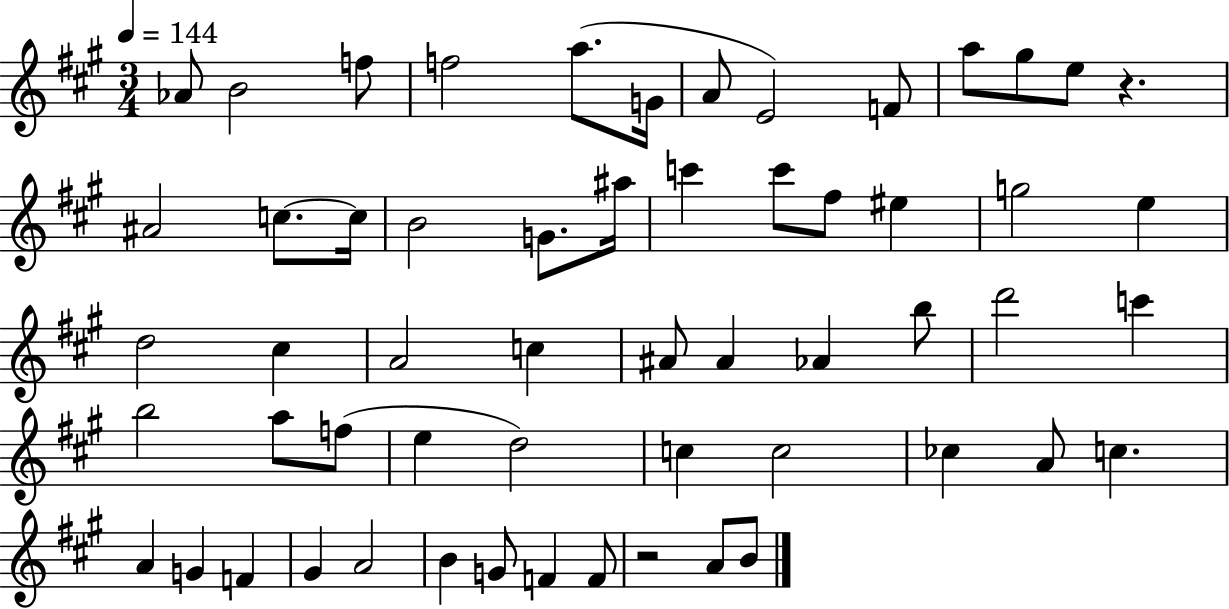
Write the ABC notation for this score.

X:1
T:
M:3/4
L:1/8
Q:1/4=144
K:A
_A B4 =f | =f4 (a3/2 =G/2 | A E4) =F | a g e z3 |
^A4 =c3/2- =c/2 | B4 =G3/2 ^a/2 | =c'2 =c' f ^e2 | =g4 e2 |
d4 c2 | A4 =c2 | ^A ^A2 _A2 b | d'4 =c'2 |
b4 a (=f | e2 d4) | =c2 =c4 | _c2 A =c3 |
A2 =G2 =F2 | G2 A4 | B2 =G =F2 =F | z4 A B |]